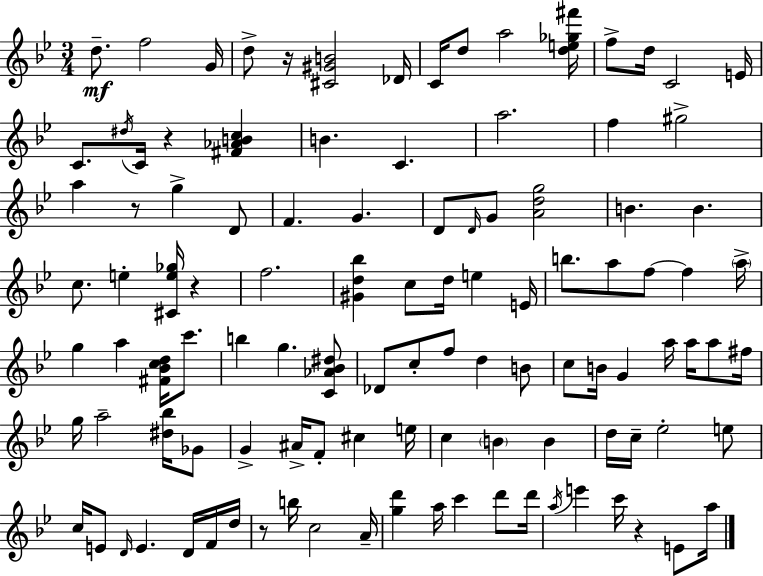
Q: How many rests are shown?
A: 6